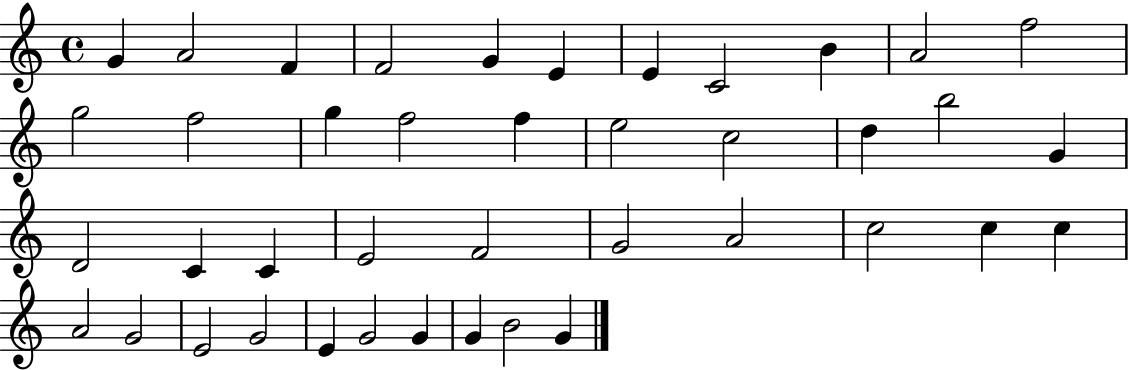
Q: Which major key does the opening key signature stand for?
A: C major